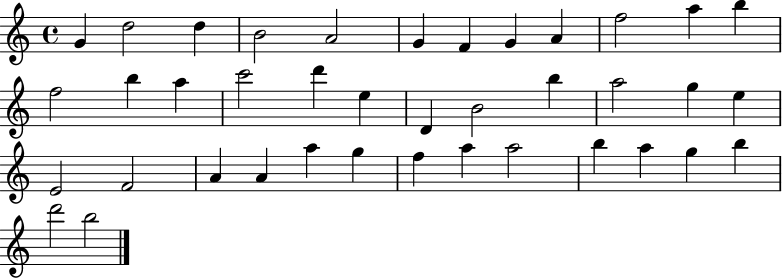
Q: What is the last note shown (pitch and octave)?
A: B5